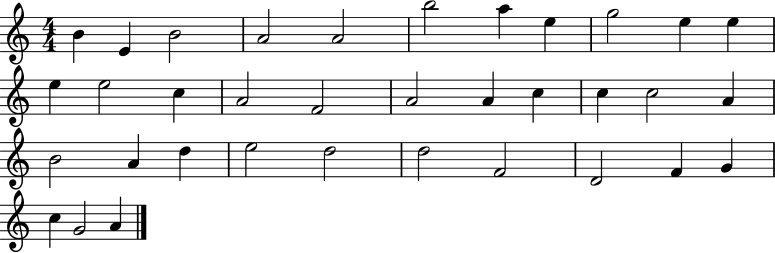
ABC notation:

X:1
T:
M:4/4
L:1/8
K:C
B2 E2 B4 | A4 A4 | b4 a2 e2 | g4 e2 e2 |
e2 e4 c2 | A4 F4 | A4 A2 c2 | c2 c4 A2 |
B4 A2 d2 | e4 d4 | d4 F4 | D4 F2 G2 |
c2 G4 A2 |]